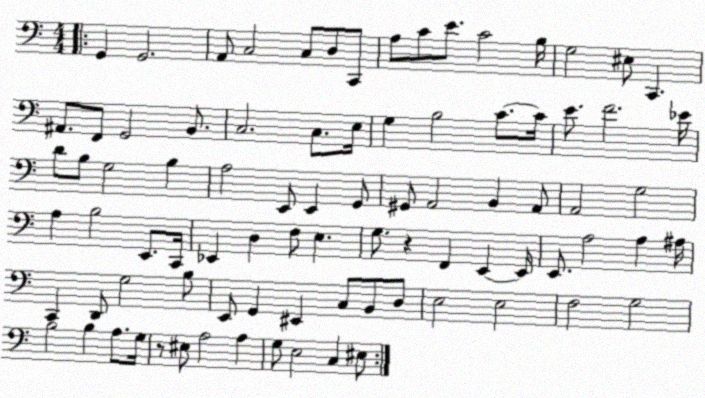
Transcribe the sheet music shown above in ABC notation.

X:1
T:
M:4/4
L:1/8
K:C clef=bass
|: G,,2 G,,6 | A,, C,4 C, D, C,, | A, C E3/2 C4 B,/2 | G,4 ^E, C,,3 |
^A,,3/2 F,, G,,4 B,,3/2 | C,6 C,3/2 E,/2 | G,2 B,4 C3/2- C/2 | E3/2 F6 _E/2 |
D B, G,4 B,2 | A,4 E,, E,,2 G,, | ^G,, A,,4 B,,2 A,, | A,,4 G,4 |
A,2 B,4 E,,3/2 C,,/2 | _E,,2 D,2 F, =E,3 | G,3/2 z2 F,,2 E,,2- E,,/2 | E,,3/2 A,4 A,2 ^A,/2 |
C,,2 D,, G,4 B, | E,, G,,2 ^E,,2 C, B,, D, | E,4 E,4 | F,4 G,4 |
B,4 B,2 A,3/2 G,/2 | z ^E, A,4 A,2 | G, E,4 C,2 ^E, :|